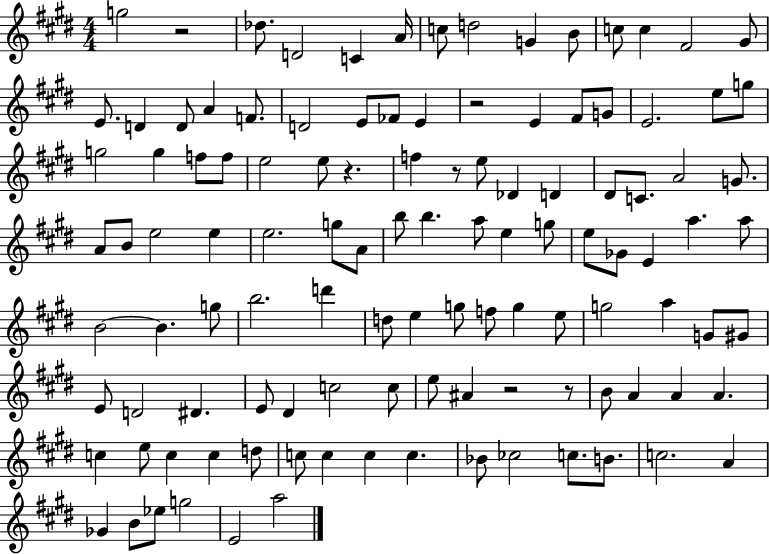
G5/h R/h Db5/e. D4/h C4/q A4/s C5/e D5/h G4/q B4/e C5/e C5/q F#4/h G#4/e E4/e. D4/q D4/e A4/q F4/e. D4/h E4/e Fb4/e E4/q R/h E4/q F#4/e G4/e E4/h. E5/e G5/e G5/h G5/q F5/e F5/e E5/h E5/e R/q. F5/q R/e E5/e Db4/q D4/q D#4/e C4/e. A4/h G4/e. A4/e B4/e E5/h E5/q E5/h. G5/e A4/e B5/e B5/q. A5/e E5/q G5/e E5/e Gb4/e E4/q A5/q. A5/e B4/h B4/q. G5/e B5/h. D6/q D5/e E5/q G5/e F5/e G5/q E5/e G5/h A5/q G4/e G#4/e E4/e D4/h D#4/q. E4/e D#4/q C5/h C5/e E5/e A#4/q R/h R/e B4/e A4/q A4/q A4/q. C5/q E5/e C5/q C5/q D5/e C5/e C5/q C5/q C5/q. Bb4/e Cb5/h C5/e. B4/e. C5/h. A4/q Gb4/q B4/e Eb5/e G5/h E4/h A5/h